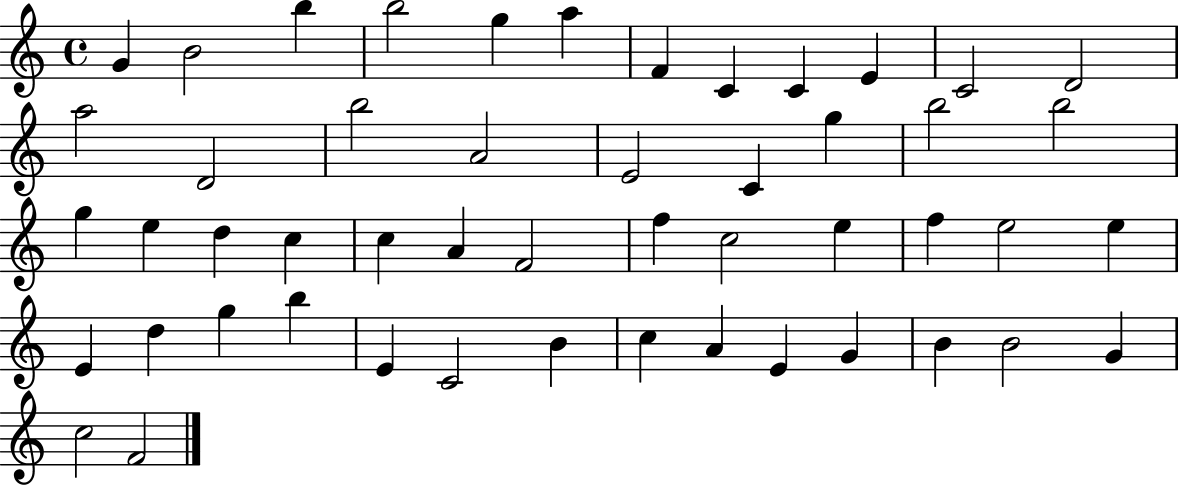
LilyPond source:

{
  \clef treble
  \time 4/4
  \defaultTimeSignature
  \key c \major
  g'4 b'2 b''4 | b''2 g''4 a''4 | f'4 c'4 c'4 e'4 | c'2 d'2 | \break a''2 d'2 | b''2 a'2 | e'2 c'4 g''4 | b''2 b''2 | \break g''4 e''4 d''4 c''4 | c''4 a'4 f'2 | f''4 c''2 e''4 | f''4 e''2 e''4 | \break e'4 d''4 g''4 b''4 | e'4 c'2 b'4 | c''4 a'4 e'4 g'4 | b'4 b'2 g'4 | \break c''2 f'2 | \bar "|."
}